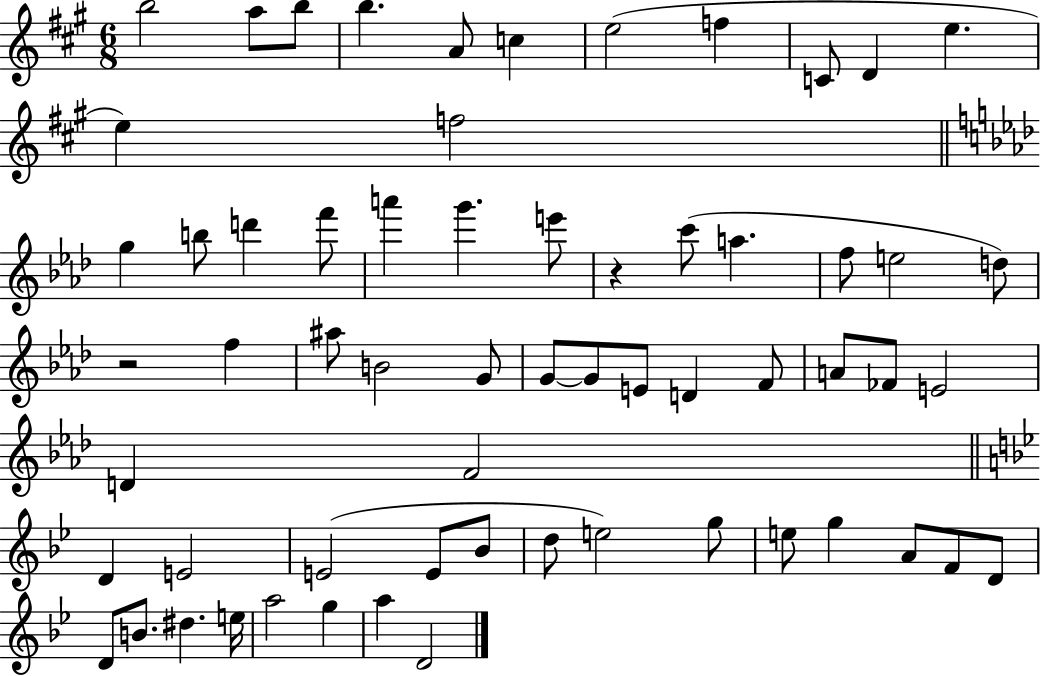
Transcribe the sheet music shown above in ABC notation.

X:1
T:
M:6/8
L:1/8
K:A
b4 a b | b3 A =c2 | (e4 =f2 | =C D2 e3 |
e2) =f4 ||
K:Fm
g2 =b =d'2 f' | =a'2 g'3 =e' | z2 (c' =a3 | f =e4 =d) |
z4 f2 | ^a =B4 G | G- G =E =D2 F | =A _F =E4 |
=D2 F4 ||
K:Gm
D2 =E4 | (=E4 =E B | d =e4) g | =e g2 A F D |
D =B3/2 ^d3 =e/2 | a4 g2 | a2 D4 |]